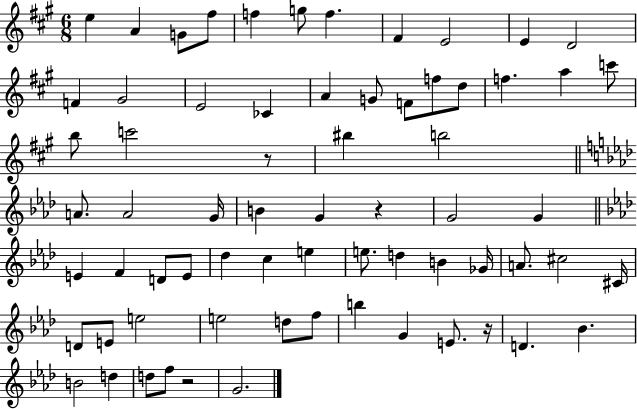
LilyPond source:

{
  \clef treble
  \numericTimeSignature
  \time 6/8
  \key a \major
  e''4 a'4 g'8 fis''8 | f''4 g''8 f''4. | fis'4 e'2 | e'4 d'2 | \break f'4 gis'2 | e'2 ces'4 | a'4 g'8 f'8 f''8 d''8 | f''4. a''4 c'''8 | \break b''8 c'''2 r8 | bis''4 b''2 | \bar "||" \break \key f \minor a'8. a'2 g'16 | b'4 g'4 r4 | g'2 g'4 | \bar "||" \break \key aes \major e'4 f'4 d'8 e'8 | des''4 c''4 e''4 | e''8. d''4 b'4 ges'16 | a'8. cis''2 cis'16 | \break d'8 e'8 e''2 | e''2 d''8 f''8 | b''4 g'4 e'8. r16 | d'4. bes'4. | \break b'2 d''4 | d''8 f''8 r2 | g'2. | \bar "|."
}